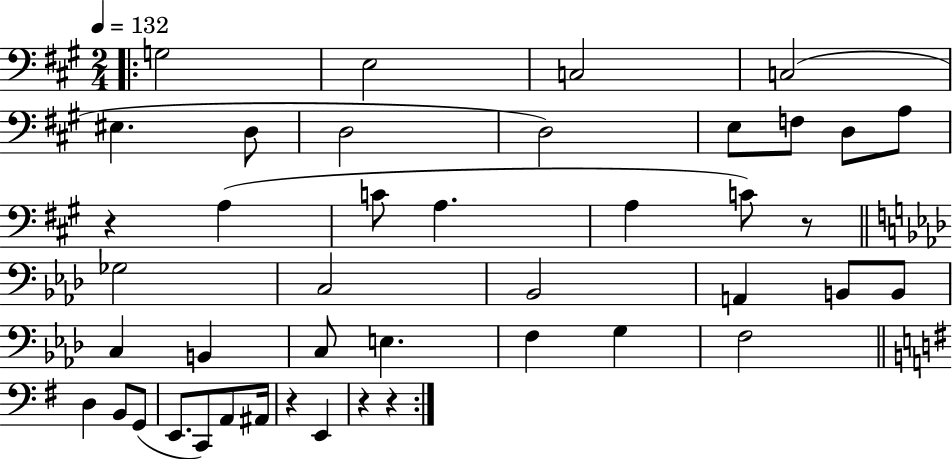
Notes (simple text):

G3/h E3/h C3/h C3/h E#3/q. D3/e D3/h D3/h E3/e F3/e D3/e A3/e R/q A3/q C4/e A3/q. A3/q C4/e R/e Gb3/h C3/h Bb2/h A2/q B2/e B2/e C3/q B2/q C3/e E3/q. F3/q G3/q F3/h D3/q B2/e G2/e E2/e. C2/e A2/e A#2/s R/q E2/q R/q R/q